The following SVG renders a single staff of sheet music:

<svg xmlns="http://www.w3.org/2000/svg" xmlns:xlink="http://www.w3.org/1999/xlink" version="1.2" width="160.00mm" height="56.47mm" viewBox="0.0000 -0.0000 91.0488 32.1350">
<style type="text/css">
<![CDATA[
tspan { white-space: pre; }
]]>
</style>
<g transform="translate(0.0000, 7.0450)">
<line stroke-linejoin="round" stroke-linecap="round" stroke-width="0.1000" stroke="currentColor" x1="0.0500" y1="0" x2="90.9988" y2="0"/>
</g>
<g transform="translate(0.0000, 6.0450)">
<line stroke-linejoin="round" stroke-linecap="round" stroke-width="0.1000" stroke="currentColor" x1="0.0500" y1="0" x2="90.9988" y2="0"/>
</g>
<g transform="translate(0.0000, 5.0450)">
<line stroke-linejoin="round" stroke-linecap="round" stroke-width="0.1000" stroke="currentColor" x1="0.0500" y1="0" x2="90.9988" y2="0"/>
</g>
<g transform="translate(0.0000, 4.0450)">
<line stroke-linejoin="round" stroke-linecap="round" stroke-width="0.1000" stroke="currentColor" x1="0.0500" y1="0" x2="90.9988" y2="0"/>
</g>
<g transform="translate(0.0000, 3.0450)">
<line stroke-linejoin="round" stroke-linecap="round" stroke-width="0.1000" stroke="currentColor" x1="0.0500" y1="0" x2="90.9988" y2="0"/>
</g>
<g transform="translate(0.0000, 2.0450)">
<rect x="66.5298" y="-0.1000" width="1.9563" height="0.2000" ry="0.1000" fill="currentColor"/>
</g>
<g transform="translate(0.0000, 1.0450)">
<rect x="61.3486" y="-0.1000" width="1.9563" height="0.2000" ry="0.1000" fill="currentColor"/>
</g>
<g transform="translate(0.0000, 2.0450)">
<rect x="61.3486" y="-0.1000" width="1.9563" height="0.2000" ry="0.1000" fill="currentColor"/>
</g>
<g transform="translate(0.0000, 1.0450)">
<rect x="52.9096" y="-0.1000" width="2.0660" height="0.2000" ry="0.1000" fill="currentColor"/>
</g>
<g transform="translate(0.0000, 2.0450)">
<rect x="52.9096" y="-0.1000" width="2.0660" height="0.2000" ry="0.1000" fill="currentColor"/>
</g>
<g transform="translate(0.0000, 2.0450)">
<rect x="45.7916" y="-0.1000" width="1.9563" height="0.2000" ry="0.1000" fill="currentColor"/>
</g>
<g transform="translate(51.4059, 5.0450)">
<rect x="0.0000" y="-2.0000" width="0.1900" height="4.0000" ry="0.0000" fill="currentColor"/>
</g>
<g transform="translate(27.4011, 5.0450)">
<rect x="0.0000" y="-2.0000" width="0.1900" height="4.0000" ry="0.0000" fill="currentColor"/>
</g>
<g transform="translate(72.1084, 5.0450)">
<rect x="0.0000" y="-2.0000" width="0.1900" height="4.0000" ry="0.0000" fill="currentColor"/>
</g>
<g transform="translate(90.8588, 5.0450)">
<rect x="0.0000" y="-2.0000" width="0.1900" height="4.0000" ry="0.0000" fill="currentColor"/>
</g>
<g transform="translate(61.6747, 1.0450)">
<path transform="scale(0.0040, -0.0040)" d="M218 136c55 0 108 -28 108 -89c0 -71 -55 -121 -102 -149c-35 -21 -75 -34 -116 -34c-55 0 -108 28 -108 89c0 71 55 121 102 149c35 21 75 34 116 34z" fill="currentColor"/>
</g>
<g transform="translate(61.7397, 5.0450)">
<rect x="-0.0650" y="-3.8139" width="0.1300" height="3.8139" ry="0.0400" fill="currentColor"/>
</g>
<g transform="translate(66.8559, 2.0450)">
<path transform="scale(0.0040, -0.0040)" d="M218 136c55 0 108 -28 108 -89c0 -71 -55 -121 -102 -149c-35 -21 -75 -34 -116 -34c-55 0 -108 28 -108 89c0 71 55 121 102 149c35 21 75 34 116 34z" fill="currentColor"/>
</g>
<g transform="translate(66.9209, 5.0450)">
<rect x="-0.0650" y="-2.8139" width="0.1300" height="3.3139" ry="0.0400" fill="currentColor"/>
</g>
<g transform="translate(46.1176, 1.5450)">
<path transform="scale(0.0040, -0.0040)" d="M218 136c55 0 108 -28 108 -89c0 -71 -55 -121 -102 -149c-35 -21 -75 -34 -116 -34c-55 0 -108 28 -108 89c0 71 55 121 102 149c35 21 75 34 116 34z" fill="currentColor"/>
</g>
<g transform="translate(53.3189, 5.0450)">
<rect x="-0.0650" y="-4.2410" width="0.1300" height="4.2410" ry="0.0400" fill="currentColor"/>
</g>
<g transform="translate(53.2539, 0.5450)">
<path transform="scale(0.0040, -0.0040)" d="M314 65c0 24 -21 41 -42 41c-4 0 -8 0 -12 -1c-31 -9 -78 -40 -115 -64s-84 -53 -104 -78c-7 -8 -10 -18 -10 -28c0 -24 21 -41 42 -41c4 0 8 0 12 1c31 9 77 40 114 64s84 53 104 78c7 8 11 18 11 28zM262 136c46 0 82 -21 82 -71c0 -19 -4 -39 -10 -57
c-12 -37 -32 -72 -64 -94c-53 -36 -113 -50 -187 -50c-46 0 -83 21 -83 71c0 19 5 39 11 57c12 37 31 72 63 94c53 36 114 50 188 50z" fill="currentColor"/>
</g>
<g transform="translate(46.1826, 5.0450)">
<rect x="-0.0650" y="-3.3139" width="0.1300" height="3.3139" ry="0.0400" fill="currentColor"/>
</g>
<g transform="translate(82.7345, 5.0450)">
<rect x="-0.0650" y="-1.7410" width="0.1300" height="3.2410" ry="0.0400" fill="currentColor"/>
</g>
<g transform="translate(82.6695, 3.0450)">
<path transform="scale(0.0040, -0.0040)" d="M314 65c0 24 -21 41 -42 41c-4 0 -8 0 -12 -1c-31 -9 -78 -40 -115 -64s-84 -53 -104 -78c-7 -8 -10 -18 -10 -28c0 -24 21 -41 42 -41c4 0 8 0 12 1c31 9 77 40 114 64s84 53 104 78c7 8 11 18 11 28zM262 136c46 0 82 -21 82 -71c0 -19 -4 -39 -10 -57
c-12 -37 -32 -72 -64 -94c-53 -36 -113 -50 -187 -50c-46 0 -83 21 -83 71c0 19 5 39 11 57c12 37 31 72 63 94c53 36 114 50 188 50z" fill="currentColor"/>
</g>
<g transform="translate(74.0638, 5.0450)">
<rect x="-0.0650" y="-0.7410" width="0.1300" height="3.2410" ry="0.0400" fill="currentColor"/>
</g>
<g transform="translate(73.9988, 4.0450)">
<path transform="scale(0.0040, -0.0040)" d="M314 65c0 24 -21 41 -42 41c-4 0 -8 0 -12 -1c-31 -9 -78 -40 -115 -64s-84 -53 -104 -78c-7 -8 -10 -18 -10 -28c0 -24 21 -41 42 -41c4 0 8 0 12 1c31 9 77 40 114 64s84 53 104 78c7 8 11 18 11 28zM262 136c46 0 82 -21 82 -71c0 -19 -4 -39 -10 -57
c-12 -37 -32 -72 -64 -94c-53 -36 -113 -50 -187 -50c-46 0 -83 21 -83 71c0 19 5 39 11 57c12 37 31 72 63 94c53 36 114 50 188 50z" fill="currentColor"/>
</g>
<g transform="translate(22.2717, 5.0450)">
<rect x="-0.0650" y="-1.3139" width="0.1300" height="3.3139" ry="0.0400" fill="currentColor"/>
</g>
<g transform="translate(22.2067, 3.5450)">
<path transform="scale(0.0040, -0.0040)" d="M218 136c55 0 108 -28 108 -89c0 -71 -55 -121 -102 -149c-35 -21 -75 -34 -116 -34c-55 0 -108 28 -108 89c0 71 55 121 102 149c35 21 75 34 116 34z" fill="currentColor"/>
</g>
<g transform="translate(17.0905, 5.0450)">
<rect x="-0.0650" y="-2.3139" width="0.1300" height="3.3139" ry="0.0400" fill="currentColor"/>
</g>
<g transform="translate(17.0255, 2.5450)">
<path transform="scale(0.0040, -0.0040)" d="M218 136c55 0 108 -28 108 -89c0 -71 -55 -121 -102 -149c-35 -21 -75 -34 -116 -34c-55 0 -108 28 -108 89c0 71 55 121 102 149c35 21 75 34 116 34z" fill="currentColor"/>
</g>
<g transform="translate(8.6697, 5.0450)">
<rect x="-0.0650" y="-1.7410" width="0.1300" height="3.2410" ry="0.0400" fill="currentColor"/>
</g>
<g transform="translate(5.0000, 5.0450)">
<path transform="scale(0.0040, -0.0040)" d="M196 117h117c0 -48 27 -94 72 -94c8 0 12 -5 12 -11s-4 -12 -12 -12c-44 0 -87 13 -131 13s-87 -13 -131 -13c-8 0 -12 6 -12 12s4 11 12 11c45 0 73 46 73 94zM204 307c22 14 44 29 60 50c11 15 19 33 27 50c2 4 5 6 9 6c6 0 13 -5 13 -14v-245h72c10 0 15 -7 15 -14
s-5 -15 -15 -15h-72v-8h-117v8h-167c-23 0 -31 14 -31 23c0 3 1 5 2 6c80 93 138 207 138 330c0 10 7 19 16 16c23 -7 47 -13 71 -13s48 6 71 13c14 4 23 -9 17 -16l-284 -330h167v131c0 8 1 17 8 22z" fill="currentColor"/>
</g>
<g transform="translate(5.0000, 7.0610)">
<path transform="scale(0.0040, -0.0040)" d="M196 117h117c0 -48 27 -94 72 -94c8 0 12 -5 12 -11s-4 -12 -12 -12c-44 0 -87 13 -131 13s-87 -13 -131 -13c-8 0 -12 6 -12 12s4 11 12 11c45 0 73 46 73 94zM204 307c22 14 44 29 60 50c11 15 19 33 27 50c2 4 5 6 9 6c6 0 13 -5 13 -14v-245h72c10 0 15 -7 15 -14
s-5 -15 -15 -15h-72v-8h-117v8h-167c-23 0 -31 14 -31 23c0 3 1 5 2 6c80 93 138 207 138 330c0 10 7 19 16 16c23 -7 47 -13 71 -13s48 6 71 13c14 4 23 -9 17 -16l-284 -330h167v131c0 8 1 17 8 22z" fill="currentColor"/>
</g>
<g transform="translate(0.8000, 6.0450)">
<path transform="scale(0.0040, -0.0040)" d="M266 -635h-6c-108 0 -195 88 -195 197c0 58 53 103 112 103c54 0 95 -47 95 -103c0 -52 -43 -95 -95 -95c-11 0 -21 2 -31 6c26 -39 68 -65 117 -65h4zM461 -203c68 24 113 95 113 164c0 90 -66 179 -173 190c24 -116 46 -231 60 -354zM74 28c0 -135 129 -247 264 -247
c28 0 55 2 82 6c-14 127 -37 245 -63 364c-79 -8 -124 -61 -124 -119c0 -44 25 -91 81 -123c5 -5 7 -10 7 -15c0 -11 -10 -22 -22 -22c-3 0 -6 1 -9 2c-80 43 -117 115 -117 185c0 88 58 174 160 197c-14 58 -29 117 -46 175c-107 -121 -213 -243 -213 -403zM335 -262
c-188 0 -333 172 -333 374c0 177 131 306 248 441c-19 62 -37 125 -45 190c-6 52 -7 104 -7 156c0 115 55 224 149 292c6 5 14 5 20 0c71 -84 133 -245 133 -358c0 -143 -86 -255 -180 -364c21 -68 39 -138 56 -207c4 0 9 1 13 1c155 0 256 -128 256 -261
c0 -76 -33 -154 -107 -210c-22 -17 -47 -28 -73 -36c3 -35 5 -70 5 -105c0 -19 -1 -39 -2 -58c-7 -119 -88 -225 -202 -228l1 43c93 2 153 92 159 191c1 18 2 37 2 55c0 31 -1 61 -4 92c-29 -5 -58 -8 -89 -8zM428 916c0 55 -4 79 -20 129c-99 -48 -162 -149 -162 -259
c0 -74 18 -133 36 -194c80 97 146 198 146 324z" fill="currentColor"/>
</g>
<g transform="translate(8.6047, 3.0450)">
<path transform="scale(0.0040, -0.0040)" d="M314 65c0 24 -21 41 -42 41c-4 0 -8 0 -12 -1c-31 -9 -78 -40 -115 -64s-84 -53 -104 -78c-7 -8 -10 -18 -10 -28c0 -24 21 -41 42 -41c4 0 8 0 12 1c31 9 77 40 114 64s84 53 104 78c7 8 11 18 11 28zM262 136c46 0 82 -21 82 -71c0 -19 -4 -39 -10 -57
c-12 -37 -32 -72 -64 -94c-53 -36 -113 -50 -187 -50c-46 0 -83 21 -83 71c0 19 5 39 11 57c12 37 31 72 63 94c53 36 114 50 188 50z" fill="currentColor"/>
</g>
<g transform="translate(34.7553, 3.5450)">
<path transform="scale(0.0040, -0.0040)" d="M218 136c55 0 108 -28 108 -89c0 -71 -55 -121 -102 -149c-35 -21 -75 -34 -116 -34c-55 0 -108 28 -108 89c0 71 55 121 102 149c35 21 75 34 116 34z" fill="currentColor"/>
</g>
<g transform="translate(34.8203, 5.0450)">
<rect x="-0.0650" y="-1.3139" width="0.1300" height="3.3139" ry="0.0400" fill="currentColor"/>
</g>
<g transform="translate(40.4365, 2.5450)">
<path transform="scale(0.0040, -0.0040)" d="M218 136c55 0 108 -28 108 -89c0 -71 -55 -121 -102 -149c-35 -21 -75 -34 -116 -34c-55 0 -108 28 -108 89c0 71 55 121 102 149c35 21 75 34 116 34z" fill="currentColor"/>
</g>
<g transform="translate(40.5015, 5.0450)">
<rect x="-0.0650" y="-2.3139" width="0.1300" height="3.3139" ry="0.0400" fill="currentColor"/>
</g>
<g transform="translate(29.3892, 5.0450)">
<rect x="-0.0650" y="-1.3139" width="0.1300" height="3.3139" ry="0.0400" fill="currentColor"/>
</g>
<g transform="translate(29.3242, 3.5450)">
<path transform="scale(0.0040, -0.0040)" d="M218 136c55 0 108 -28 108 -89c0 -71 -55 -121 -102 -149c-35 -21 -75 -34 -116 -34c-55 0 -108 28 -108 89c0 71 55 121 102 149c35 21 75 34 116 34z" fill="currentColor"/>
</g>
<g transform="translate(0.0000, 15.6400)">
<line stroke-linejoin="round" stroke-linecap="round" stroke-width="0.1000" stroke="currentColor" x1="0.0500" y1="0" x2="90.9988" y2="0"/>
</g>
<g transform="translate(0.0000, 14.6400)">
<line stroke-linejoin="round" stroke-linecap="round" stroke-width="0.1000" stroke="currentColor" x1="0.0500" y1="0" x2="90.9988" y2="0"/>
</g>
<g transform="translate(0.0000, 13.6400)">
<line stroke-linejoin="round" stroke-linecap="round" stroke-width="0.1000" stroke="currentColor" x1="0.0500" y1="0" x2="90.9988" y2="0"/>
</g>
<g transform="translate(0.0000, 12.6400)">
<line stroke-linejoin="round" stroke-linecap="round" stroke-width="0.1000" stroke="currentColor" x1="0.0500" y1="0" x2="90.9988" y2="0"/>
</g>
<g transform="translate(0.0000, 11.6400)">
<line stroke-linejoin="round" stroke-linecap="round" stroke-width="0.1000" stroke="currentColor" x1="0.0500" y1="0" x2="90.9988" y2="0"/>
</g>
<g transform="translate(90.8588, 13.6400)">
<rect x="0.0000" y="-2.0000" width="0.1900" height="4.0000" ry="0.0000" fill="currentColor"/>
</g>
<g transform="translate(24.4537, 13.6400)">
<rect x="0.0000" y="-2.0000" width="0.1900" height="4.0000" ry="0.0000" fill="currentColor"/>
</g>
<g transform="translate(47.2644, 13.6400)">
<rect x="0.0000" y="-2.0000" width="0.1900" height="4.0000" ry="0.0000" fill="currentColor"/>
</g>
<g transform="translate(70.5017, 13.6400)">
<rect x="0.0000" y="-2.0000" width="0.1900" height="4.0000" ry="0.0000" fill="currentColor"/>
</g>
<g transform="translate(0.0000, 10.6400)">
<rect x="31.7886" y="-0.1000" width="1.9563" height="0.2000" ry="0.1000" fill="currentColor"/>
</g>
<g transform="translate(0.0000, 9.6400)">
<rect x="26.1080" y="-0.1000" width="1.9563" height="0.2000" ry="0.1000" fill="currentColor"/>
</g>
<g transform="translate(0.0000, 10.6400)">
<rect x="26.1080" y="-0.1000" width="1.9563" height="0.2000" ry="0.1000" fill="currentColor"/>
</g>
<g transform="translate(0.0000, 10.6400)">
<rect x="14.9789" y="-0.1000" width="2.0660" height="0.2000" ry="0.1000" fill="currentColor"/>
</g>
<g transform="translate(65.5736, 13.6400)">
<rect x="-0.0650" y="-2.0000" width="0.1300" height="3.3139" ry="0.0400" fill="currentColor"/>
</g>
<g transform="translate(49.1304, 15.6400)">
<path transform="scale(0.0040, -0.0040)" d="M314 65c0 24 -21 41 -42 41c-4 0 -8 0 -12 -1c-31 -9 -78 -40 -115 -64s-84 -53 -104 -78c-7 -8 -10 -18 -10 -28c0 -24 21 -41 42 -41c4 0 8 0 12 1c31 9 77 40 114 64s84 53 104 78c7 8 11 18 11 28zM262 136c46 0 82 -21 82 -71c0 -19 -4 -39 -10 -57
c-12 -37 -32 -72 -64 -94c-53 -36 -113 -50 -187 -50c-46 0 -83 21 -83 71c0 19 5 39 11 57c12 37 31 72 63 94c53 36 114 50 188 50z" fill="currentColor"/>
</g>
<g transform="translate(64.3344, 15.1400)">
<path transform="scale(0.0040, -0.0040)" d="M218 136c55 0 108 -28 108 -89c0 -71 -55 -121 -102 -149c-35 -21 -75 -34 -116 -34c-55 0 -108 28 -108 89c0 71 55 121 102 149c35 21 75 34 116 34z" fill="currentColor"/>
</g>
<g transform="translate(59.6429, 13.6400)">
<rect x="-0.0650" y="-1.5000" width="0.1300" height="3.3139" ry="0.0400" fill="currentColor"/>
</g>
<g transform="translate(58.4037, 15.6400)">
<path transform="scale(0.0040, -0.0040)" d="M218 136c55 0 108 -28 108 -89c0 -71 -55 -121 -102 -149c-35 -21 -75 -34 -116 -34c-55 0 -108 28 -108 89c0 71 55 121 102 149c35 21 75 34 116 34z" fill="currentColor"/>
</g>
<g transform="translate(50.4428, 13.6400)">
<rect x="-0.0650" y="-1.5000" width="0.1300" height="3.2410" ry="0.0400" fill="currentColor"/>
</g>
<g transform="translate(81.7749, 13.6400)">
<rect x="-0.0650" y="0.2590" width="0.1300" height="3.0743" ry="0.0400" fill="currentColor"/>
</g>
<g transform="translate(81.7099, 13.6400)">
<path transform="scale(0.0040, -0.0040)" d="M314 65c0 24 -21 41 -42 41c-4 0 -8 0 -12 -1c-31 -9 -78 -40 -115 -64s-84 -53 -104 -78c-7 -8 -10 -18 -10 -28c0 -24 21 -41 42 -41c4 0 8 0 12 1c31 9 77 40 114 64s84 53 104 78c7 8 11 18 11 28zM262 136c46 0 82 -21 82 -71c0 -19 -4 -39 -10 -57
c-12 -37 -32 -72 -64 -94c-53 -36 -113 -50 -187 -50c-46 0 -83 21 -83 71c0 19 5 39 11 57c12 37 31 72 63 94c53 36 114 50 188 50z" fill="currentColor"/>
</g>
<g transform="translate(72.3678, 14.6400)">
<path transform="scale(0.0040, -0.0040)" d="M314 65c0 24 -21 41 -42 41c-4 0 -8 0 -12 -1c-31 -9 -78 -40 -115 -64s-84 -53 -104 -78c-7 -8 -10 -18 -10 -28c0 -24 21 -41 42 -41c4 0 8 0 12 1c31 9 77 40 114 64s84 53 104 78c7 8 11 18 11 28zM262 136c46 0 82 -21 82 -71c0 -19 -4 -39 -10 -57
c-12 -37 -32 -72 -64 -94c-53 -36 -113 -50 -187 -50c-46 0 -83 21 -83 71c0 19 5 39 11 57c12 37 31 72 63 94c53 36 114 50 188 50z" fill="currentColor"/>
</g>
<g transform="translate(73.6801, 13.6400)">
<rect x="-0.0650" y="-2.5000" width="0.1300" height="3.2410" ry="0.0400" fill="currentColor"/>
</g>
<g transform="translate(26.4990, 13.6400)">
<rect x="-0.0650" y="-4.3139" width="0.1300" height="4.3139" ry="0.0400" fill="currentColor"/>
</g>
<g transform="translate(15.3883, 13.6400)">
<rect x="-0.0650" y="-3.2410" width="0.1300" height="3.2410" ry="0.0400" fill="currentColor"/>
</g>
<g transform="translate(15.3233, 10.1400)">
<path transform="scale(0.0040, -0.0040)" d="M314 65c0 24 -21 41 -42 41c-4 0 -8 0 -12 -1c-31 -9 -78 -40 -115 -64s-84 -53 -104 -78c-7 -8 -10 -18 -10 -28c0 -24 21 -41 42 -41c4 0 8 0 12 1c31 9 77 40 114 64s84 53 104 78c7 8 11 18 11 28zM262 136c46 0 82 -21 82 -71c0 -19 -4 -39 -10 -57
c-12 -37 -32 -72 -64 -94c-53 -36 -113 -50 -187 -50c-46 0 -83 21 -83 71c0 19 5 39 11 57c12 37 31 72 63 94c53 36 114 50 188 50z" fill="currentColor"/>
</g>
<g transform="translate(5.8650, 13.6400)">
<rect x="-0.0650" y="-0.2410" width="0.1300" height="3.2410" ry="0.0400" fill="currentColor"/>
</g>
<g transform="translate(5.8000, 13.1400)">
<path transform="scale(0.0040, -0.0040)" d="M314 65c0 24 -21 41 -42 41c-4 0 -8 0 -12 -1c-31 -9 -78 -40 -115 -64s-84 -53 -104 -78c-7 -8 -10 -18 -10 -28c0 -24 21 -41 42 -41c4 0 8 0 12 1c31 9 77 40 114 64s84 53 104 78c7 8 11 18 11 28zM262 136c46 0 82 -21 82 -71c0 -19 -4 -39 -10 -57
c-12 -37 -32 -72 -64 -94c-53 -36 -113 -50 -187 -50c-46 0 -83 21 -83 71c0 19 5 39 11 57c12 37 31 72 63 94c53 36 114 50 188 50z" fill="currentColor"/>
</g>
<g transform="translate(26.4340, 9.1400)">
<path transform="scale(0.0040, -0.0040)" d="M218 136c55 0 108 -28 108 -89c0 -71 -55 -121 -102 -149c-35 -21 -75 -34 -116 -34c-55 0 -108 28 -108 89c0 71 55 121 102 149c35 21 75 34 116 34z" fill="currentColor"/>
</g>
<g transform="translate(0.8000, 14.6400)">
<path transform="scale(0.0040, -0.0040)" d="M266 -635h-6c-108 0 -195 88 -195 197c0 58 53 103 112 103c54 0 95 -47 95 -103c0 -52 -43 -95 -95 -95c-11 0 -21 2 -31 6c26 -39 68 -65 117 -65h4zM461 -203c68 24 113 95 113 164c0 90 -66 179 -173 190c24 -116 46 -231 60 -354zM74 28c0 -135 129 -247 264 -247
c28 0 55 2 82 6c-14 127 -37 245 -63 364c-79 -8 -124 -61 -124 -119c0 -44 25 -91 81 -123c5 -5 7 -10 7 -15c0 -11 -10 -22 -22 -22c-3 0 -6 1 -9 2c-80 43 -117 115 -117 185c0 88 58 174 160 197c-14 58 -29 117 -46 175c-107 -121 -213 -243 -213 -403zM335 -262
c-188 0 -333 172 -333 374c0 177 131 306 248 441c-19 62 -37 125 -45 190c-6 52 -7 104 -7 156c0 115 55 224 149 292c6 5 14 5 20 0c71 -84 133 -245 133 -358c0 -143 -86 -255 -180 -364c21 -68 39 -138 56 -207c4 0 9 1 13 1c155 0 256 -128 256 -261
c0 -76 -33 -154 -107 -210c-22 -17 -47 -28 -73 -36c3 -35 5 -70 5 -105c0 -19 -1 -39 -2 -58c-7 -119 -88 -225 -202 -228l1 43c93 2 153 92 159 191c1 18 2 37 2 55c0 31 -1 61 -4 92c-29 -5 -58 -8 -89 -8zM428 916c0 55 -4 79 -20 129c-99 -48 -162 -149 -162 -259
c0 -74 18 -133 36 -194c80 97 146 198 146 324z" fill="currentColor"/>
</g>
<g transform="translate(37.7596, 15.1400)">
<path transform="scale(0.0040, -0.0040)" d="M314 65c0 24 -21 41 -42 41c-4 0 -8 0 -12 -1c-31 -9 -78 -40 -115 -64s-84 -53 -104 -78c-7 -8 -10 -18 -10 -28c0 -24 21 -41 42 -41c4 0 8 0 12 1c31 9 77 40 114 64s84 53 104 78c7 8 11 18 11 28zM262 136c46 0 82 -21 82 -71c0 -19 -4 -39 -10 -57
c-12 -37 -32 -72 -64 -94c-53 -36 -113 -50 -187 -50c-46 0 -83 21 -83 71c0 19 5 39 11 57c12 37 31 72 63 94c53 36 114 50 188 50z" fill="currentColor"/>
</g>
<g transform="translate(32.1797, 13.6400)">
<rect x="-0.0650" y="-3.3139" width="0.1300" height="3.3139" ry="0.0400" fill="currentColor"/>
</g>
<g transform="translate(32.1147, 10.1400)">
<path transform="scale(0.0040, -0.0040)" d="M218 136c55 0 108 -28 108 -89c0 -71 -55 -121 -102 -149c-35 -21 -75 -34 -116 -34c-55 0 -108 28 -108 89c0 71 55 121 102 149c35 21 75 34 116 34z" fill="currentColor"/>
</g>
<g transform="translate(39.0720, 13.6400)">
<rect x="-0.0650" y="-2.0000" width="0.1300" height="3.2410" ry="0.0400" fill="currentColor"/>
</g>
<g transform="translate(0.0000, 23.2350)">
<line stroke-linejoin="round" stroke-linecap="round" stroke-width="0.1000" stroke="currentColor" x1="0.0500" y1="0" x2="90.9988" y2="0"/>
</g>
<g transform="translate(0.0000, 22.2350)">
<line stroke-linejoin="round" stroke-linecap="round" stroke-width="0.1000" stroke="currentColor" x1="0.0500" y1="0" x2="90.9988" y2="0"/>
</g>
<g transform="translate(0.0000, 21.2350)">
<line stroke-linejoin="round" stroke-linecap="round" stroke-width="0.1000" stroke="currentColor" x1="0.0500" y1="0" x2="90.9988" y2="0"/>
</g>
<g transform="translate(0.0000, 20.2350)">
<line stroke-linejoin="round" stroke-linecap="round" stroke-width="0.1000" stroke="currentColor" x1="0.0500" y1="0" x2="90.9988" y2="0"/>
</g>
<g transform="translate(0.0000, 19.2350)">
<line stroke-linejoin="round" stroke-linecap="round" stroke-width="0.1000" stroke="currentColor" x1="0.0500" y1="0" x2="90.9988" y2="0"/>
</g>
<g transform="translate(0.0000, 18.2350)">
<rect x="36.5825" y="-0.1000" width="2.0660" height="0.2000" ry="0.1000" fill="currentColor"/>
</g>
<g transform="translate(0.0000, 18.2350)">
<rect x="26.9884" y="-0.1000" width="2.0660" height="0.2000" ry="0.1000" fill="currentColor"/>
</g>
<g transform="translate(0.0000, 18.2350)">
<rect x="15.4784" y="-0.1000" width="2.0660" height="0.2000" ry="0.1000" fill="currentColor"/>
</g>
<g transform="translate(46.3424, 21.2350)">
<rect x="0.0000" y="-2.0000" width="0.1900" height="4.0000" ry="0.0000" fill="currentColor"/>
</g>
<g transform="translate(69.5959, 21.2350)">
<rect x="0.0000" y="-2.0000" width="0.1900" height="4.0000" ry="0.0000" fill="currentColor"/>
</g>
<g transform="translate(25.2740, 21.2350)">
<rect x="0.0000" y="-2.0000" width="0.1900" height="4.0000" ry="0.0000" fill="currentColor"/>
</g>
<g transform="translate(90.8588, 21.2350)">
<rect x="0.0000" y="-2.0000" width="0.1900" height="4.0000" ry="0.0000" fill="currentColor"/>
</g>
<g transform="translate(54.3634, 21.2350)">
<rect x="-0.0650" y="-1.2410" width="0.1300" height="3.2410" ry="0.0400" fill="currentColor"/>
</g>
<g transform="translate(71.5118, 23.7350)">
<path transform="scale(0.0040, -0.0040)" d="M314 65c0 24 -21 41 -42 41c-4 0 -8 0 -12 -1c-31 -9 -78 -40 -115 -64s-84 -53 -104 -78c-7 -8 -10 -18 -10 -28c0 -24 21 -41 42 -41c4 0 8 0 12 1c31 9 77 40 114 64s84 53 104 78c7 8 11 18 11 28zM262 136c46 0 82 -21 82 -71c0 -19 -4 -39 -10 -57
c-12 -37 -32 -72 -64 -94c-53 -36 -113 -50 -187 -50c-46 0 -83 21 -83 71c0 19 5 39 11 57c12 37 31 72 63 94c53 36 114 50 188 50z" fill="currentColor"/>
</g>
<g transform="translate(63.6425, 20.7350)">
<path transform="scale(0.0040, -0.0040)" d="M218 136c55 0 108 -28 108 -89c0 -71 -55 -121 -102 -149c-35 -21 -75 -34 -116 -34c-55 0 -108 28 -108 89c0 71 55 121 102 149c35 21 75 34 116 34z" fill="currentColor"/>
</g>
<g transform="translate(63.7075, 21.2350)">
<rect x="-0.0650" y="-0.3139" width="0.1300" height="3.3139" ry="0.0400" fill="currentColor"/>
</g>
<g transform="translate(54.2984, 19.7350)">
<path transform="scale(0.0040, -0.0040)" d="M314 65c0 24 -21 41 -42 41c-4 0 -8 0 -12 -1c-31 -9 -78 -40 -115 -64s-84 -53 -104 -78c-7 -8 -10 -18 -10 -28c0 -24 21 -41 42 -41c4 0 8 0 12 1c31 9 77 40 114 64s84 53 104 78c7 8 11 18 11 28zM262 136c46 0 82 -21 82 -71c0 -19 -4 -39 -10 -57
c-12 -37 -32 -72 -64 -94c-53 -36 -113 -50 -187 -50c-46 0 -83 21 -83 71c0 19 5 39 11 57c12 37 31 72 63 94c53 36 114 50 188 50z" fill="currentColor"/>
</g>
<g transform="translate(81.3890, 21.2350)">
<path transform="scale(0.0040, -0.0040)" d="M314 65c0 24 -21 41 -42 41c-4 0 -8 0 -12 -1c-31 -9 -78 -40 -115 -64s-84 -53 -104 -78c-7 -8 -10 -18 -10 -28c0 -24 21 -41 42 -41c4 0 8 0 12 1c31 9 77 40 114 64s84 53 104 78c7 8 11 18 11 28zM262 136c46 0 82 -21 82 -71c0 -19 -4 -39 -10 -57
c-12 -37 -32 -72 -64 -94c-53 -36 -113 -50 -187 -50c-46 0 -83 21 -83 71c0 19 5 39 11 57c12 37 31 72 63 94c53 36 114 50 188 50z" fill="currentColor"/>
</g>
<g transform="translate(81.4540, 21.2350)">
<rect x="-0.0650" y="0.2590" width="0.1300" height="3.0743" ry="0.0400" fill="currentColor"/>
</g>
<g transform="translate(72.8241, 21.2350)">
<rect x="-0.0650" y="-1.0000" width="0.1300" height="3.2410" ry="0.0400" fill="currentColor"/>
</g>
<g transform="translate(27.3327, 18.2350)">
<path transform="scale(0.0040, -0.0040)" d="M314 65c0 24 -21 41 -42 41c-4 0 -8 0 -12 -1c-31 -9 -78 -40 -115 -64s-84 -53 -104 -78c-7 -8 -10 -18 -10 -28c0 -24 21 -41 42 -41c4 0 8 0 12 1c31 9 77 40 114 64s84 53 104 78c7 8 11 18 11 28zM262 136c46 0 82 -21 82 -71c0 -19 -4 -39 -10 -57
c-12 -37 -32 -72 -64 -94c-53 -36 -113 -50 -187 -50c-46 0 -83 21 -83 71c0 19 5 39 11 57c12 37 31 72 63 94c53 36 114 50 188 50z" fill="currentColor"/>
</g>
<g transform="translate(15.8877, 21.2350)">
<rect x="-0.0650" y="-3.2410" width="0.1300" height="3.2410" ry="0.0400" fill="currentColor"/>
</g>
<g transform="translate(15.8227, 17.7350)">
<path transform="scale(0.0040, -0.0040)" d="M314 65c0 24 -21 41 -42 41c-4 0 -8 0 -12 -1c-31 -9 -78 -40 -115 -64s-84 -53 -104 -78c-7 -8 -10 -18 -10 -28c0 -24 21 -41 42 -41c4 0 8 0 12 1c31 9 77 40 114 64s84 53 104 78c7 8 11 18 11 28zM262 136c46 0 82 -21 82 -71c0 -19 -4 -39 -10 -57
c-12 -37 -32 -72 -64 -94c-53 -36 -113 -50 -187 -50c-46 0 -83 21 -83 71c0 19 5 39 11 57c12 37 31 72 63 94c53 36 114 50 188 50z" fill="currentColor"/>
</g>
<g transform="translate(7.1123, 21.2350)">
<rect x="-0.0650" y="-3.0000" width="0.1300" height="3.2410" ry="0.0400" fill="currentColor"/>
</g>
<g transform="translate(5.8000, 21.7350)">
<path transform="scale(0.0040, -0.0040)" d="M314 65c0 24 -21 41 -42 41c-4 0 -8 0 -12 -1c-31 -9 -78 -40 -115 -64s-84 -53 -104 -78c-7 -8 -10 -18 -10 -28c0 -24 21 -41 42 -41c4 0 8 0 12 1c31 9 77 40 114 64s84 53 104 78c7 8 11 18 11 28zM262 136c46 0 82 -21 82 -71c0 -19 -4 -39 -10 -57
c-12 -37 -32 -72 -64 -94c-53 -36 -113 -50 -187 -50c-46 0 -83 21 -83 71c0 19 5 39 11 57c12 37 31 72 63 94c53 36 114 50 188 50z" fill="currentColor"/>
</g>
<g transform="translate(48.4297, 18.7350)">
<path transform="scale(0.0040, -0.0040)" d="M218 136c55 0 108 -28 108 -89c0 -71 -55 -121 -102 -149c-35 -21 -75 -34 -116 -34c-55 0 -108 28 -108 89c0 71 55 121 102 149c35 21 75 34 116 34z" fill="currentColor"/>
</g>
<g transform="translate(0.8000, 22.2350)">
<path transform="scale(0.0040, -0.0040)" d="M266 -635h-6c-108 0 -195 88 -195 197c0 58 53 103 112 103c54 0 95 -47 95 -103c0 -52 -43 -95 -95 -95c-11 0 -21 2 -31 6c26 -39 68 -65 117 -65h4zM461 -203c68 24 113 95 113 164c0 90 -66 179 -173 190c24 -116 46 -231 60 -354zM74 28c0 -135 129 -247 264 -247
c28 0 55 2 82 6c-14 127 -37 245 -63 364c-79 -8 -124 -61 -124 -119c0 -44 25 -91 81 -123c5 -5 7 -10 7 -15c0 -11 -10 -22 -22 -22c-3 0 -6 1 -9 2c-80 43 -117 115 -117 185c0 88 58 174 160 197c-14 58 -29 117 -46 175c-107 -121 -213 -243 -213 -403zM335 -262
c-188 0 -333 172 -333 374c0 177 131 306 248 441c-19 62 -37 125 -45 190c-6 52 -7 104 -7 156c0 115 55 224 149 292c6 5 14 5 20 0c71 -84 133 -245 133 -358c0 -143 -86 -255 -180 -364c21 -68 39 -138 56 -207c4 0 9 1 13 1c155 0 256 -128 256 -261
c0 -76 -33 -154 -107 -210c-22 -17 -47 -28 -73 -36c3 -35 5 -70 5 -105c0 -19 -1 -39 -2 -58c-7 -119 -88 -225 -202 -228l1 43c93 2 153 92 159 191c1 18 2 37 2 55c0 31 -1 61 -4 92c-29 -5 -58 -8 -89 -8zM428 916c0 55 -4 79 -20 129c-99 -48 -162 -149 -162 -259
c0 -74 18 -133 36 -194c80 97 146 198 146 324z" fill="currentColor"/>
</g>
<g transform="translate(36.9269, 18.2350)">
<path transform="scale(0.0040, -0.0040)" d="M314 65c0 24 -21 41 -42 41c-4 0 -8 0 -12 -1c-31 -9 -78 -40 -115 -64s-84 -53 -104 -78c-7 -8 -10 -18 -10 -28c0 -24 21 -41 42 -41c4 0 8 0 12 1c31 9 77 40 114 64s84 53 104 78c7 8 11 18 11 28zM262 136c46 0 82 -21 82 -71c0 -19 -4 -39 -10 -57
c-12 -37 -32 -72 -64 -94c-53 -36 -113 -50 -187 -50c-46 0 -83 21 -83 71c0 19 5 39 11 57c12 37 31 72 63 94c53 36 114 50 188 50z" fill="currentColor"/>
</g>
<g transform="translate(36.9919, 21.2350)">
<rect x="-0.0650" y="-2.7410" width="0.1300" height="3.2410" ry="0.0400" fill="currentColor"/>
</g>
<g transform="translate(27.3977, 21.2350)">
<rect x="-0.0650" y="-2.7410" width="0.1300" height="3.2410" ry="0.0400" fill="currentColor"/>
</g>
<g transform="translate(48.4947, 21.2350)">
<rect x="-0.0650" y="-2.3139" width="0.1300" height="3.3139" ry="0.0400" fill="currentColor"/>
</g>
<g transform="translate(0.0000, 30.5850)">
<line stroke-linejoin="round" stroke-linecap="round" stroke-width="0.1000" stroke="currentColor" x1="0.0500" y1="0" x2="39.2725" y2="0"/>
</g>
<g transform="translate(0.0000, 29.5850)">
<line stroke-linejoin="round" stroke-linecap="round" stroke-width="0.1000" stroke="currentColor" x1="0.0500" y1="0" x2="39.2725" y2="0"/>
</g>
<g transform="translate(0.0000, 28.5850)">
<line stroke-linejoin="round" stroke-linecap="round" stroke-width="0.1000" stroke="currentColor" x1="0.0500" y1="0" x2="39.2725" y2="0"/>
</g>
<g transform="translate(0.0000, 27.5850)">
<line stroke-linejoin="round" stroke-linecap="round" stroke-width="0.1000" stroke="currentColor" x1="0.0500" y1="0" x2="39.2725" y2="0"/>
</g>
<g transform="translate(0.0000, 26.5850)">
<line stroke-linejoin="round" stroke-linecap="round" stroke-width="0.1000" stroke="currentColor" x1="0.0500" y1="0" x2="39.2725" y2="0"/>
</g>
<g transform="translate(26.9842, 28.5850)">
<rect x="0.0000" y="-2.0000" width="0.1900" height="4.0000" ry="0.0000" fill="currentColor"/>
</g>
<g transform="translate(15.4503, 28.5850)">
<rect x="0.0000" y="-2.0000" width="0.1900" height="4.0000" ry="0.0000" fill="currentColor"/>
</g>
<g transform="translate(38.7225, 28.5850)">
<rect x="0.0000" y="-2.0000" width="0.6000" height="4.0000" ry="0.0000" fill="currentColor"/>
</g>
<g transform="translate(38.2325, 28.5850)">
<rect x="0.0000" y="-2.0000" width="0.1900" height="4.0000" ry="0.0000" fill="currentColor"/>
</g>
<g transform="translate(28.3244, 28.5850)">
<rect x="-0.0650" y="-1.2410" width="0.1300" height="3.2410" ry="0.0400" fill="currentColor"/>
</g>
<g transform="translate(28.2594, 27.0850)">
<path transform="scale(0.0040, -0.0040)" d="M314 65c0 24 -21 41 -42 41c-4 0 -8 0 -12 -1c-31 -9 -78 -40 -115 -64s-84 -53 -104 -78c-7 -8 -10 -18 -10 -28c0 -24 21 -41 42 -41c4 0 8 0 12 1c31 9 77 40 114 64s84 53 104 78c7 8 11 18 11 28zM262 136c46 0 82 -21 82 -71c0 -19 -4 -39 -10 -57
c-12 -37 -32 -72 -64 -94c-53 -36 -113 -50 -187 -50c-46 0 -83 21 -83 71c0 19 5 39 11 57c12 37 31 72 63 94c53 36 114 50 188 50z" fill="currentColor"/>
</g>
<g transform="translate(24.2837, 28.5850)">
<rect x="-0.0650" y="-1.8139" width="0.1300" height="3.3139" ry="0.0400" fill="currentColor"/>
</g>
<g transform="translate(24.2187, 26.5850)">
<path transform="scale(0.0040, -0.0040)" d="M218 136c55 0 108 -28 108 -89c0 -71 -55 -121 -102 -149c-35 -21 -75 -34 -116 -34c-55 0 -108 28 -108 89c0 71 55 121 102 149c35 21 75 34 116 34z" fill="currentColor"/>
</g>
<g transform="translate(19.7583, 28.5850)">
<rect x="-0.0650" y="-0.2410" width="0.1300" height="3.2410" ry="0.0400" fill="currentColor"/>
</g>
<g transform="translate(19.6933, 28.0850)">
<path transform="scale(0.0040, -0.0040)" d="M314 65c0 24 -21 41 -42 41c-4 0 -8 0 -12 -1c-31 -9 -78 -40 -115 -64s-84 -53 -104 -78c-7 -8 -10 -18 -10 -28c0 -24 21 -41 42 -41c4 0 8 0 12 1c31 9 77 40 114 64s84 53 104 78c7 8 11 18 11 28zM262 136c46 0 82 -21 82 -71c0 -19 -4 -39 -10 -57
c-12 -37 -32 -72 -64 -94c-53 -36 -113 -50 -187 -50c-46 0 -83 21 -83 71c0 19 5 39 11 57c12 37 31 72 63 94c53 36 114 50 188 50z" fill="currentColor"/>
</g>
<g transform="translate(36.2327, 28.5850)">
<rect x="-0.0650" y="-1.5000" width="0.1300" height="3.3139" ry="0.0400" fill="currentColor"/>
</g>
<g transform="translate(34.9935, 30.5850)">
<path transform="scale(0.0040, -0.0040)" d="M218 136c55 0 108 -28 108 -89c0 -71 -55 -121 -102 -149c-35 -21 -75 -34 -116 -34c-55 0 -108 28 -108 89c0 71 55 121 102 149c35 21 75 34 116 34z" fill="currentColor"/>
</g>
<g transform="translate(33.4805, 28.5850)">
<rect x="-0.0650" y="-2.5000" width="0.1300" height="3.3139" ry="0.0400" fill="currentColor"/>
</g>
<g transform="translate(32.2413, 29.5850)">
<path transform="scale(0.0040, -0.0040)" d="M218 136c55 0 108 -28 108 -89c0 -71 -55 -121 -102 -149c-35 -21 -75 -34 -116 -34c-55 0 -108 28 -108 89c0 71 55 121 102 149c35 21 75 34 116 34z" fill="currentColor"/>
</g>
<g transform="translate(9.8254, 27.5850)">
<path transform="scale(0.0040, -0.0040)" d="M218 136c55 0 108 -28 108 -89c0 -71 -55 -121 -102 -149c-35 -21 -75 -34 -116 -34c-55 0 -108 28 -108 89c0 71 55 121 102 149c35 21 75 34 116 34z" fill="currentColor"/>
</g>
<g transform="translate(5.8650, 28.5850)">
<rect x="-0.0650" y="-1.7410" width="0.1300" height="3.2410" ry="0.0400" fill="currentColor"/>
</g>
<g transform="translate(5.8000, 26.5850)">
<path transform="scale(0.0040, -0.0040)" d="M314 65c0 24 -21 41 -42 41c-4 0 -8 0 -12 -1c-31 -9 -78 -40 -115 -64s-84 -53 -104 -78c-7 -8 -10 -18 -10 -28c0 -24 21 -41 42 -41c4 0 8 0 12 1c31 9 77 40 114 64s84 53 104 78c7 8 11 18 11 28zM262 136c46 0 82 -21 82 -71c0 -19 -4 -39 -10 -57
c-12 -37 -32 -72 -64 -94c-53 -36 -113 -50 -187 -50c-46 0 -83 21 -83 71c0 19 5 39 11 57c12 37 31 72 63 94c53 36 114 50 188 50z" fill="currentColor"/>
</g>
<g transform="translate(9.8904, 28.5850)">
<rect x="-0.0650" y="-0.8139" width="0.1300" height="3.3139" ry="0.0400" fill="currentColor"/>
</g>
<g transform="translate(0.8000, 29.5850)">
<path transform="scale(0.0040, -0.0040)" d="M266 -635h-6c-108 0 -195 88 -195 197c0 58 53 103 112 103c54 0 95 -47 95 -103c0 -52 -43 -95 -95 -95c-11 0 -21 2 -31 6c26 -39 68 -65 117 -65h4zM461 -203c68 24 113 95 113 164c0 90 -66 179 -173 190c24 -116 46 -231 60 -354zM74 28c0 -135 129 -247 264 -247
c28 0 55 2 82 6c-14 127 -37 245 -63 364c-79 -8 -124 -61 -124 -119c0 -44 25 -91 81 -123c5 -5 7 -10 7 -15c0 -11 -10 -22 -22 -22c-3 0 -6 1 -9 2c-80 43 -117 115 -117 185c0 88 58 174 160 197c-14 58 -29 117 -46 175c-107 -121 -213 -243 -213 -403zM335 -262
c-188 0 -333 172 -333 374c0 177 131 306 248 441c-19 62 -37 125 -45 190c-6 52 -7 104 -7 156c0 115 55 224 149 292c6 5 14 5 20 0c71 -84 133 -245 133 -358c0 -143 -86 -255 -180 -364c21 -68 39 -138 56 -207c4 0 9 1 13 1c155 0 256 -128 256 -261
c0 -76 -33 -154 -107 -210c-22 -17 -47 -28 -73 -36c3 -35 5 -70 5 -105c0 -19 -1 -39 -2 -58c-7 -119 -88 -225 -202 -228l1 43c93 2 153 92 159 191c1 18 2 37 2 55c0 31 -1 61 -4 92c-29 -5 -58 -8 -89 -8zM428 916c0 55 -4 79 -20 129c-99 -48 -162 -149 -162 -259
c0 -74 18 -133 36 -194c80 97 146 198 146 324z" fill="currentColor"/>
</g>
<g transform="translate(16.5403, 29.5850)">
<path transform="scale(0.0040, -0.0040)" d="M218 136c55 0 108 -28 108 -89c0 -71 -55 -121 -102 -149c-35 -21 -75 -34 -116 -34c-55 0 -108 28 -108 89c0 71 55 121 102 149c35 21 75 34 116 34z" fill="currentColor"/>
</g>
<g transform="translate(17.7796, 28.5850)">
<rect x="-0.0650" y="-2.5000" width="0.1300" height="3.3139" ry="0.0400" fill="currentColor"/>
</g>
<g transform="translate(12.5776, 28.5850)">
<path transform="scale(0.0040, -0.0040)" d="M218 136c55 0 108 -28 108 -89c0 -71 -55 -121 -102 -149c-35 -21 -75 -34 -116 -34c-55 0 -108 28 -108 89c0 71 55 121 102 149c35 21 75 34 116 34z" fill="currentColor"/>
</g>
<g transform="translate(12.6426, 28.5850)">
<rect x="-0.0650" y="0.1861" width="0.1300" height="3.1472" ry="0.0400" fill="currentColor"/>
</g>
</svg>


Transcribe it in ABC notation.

X:1
T:
M:4/4
L:1/8
K:C
f4 g2 e2 | e2 e2 g2 b2 | d'4 c'2 a2 | d4 f4 |
c4 b4 | d'2 b2 F4 | E4 E2 F2 | G4 B4 |
A4 b4 | a4 a4 | g2 e4 c2 | D4 B4 |
f4 d2 B2 | G2 c4 f2 | e4 G2 E2 |]